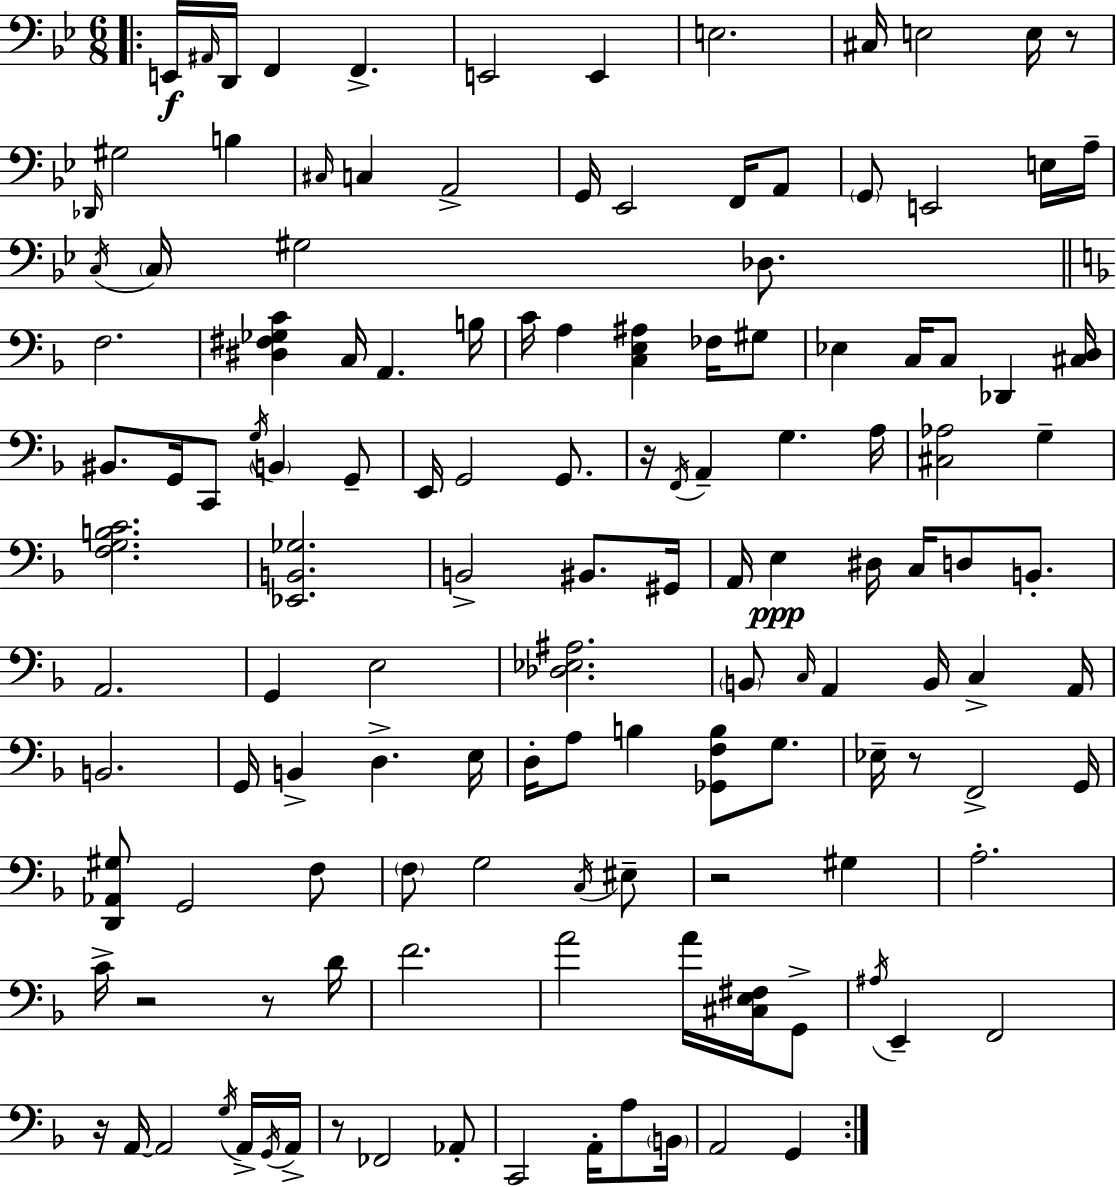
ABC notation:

X:1
T:
M:6/8
L:1/8
K:Gm clef=bass
|: !f!=E,,/2 {^A,,/2} D,,/2 F,,2 !accent!F,,3 | =E,,4 =E,,2 | =E,6 | ^C,/2 =E,4 =E,/2 z |
{_D,,/2} ^G,4 =B,2 | {^C,/2} =C,2 !accent!A,,4 | G,,/2 E,,4 F,,/2 A,, | G,, =E,,4 =E,/2 !tenuto!A,/2 |
{/C,/2} C,/2 ^G,4 _D,3/2 ||
K:Dm clef=bass
F,6 | [^D,^F,_G,C]2 C,/2 A,,3 =B,/2 | C/2 A,2 [C,E,^A,]2 _F,/2 ^G, | _E,2 C,/2 C, _D,,2 [^C,=D,]/2 |
^B,,3/2 G,,/2 C,, {/G,/2} =B,,2 !tenuto!G,, | E,,/2 G,,4 G,,3/2 | z/2 {/F,,/2} !tenuto!A,,2 G,3 A,/2 | [^C,_A,]4 !tenuto!G,2 |
[F,G,=B,C]6 | [_E,,=B,,_G,]6 | !accent!=B,,4 ^B,,3/2 ^G,,/2 | A,,/2 !ppp!E,2 ^D,/2 C,/2 =D, .=B,,3/2 |
A,,6 | G,,2 E,4 | [_D,_E,^A,]6 | =B,, {C,/2} A,,2 =B,,/2 !accent!C,2 A,,/2 |
=B,,6 | G,,/2 !accent!=B,,2 !accent!D,3 E,/2 | .D,/2 A, =B,2 [_G,,F,=B,] =G,3/2 | !tenuto!_E,/2 z !accent!F,,4 G,,/2 |
[D,,_A,,^G,] =G,,4 F, | F, G,4 {/C,/2} !tenuto!^E, | z4 ^G,2 | .A,6 |
!accent!C/2 z4 z D/2 | F6 | A4 A/2 [^C,E,^F,]/2 !accent!G,, | {/^A,/2} !tenuto!E,,2 F,,4 |
z/2 A,,/2- A,,4 {/G,/2} !accent!A,,/2 {/G,,/2} !accent!A,,/2 | z _F,,4 ._A,, | C,,4 .A,,/2 A, =B,,/2 | A,,4 G,,2 :|